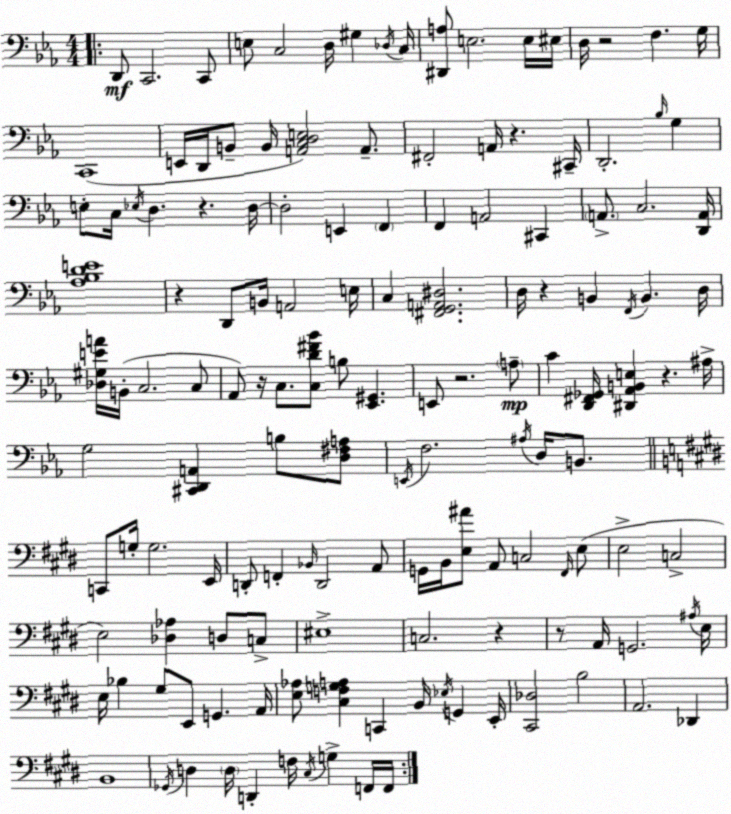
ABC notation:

X:1
T:
M:4/4
L:1/8
K:Cm clef=bass
|: !mf!D,, C,,6 C,, | =E, C,4 D,/2 ^G,2 {/_D,/2} C,/2 | [^D,,=A,] =E,6 =E,/2 ^E,/2 | D,/2 z4 F,3 G,/2 |
(C,,8 | =E,,/2 D,,/2 !tenuto!=B,, =B,,/2 [=A,,C,D,=E,]4) !tenuto!=A,,3/2 | .^F,,4 =A,,/2 z3 !tenuto!^C,,/2 | .D,,6 {B,/2} G,2 |
.=E, C,/2 {/_E,/2} D,3 z3 D,/2- | .D,4 =E,,2 F,,2 | F,,2 =A,,4 ^C,,2 | !accent!=A,,3/2 C,6 [D,,=A,,]/2 |
[A,B,D=E]8 | z2 D,, =B,,/2 =A,,4 =E,/2 | C,2 [^F,,G,,=A,,^D,]6 | D,/2 z2 =B,,2 {/F,,/2} =B,,3 D,/2 |
[_D,^G,=E=A]/2 (.=B,,/2 C,6 C, | A,,) z/2 C,3/2 [C,D^FB] =B, [E,,^G,,]3 | =E,, z6 !mp!!tenuto!=A, | C2 [D,,^F,,_G,,]/2 [^D,,A,,=B,,=E,]2 z3 !accent!^A,/2 |
G,4 [^C,,D,,=A,,]2 =B, [D,^F,=A,] | {/=E,,/2} F,6 {/^A,/2} D,/2 =B,,3/2 ||
K:E clef=bass
=C,, .=G,/2 =G,6 E,,/2 | .=D,, .=F,,2 {_B,,/2} =D,,4 A,, | =G,,/2 B,,/2 [E,^A] =A,, =C,4 {F,,/2} (E, | !accent!E,4 !accent!=C,4 |
E,4) [_D,_A,]2 =D, !accent!=C, | !accent!^E,8 | =C,6 z2 | z A,,/2 =G,,6 {/^A,/2} E,/2 |
E,/2 _B,2 G, E,, =G,,3 A,,/2 | [E,_A,] [C,=F,=G,=A,]2 =C,,2 B,,/2 {/_E,/2} =G,,2 .=E,,/2 | [C,,_D,]4 B,4 | A,,6 _D,,2 |
B,,8 | {/_G,,/2} =D,2 =D,/2 .=D,,2 =F,/2 {/C,/2} !accent!=G,2 =F,,/2 =F,,/2 :|